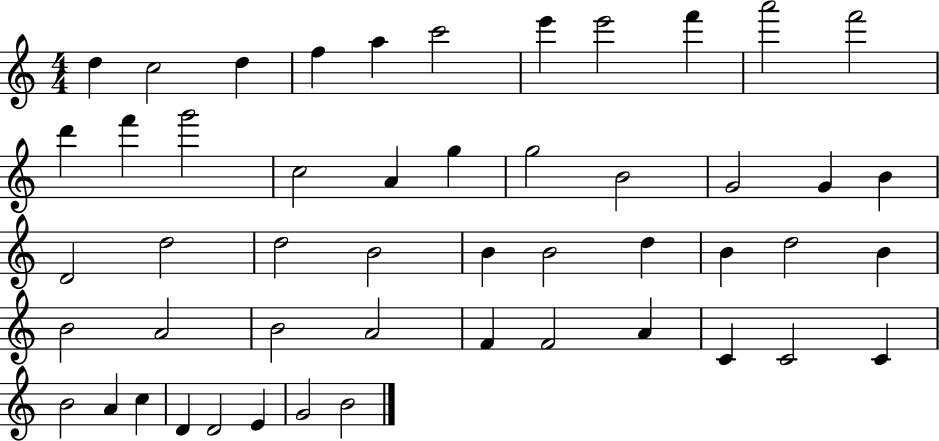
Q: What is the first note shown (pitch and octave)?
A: D5